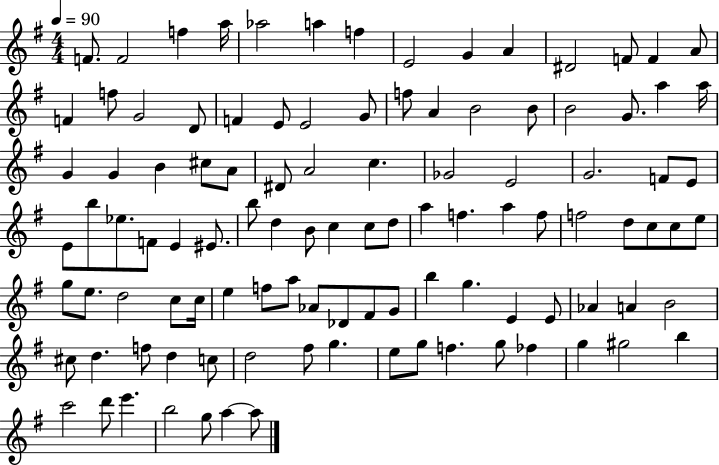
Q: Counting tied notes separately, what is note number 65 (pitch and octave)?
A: G5